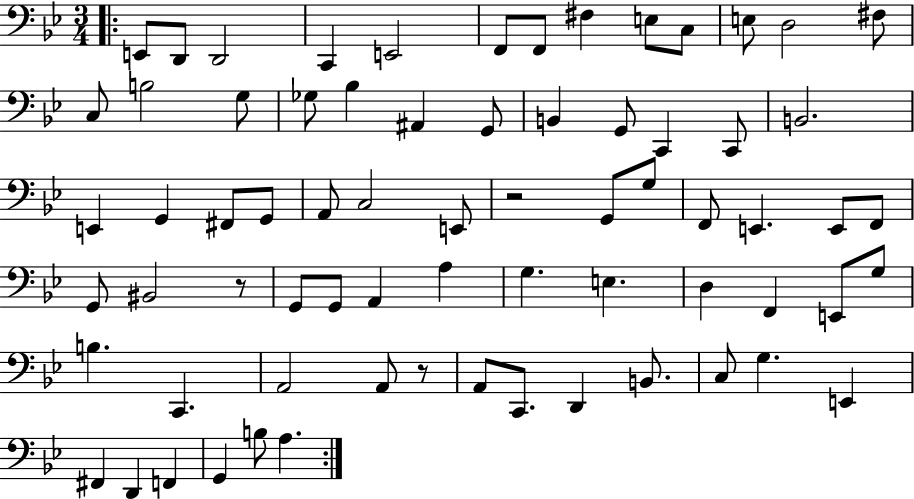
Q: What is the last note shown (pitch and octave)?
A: A3